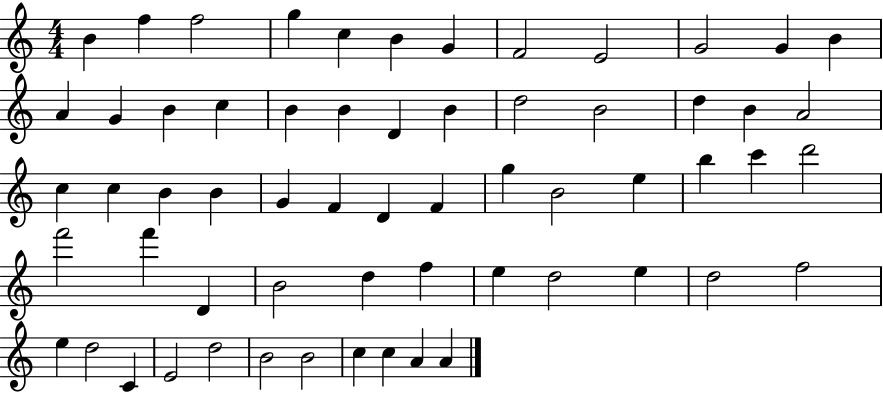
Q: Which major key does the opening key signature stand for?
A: C major